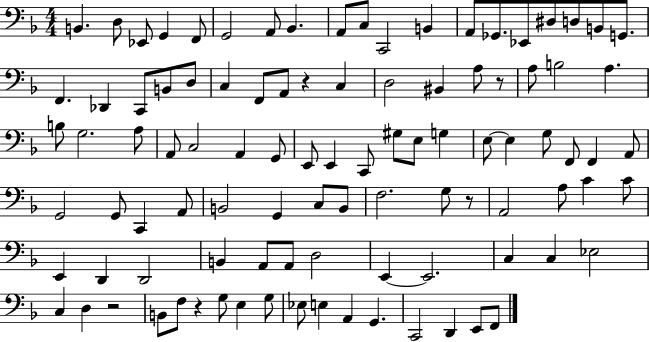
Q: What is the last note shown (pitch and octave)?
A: F2